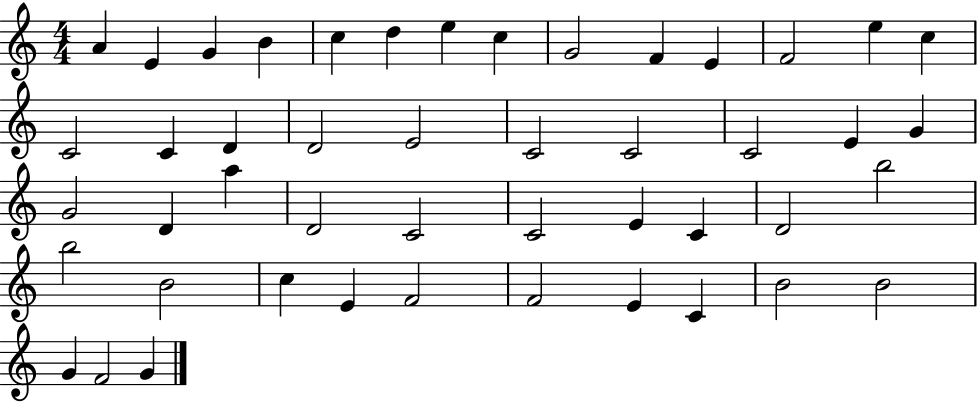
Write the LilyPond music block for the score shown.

{
  \clef treble
  \numericTimeSignature
  \time 4/4
  \key c \major
  a'4 e'4 g'4 b'4 | c''4 d''4 e''4 c''4 | g'2 f'4 e'4 | f'2 e''4 c''4 | \break c'2 c'4 d'4 | d'2 e'2 | c'2 c'2 | c'2 e'4 g'4 | \break g'2 d'4 a''4 | d'2 c'2 | c'2 e'4 c'4 | d'2 b''2 | \break b''2 b'2 | c''4 e'4 f'2 | f'2 e'4 c'4 | b'2 b'2 | \break g'4 f'2 g'4 | \bar "|."
}